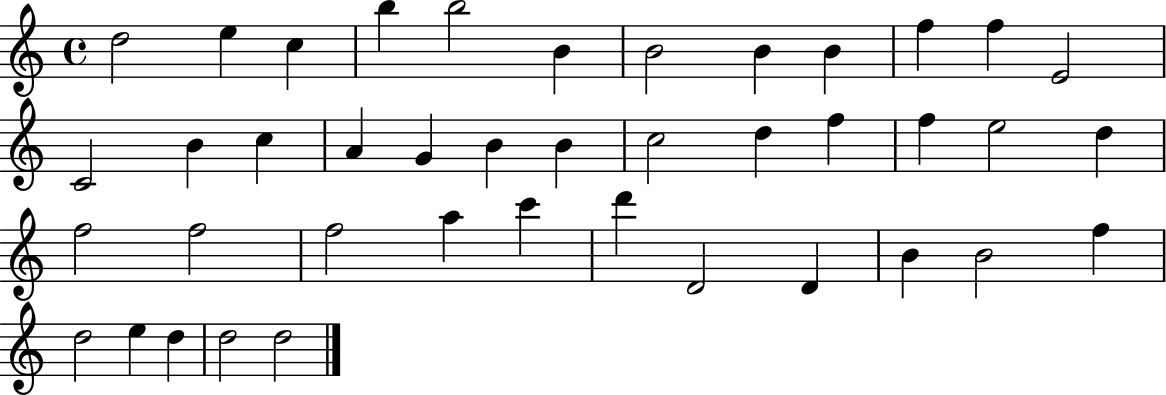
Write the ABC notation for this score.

X:1
T:
M:C
L:1/8
K:C
d4 e2 c2 | b2 b4 B2 | B4 B2 B2 | f2 f2 E4 |
C4 B2 c2 | A2 G2 B2 B2 | c4 d2 f2 | f2 e4 d2 |
f4 f4 | f4 a2 c'2 | d'2 D4 D2 | B2 B4 f2 |
d4 e2 d2 | d4 d4 |]